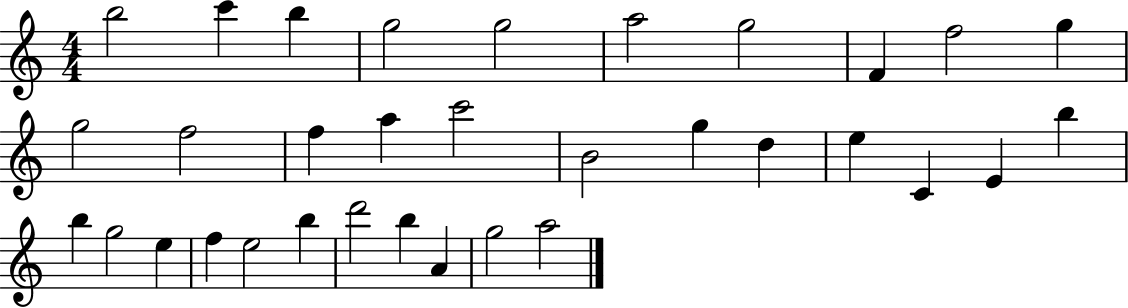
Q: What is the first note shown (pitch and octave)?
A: B5